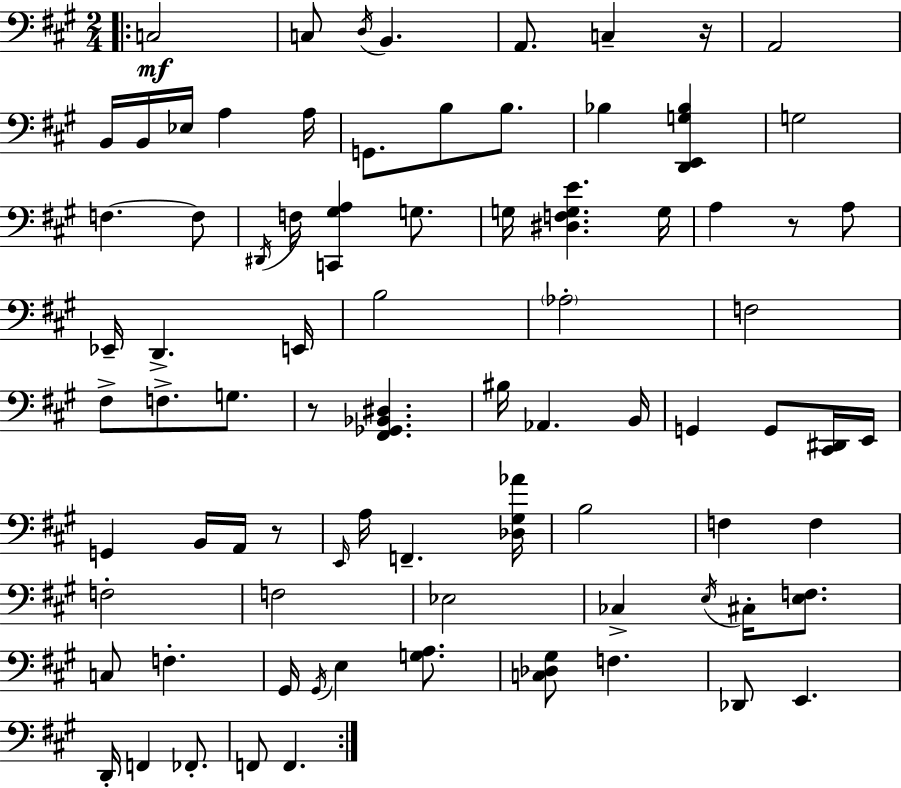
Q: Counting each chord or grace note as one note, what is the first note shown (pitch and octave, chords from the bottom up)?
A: C3